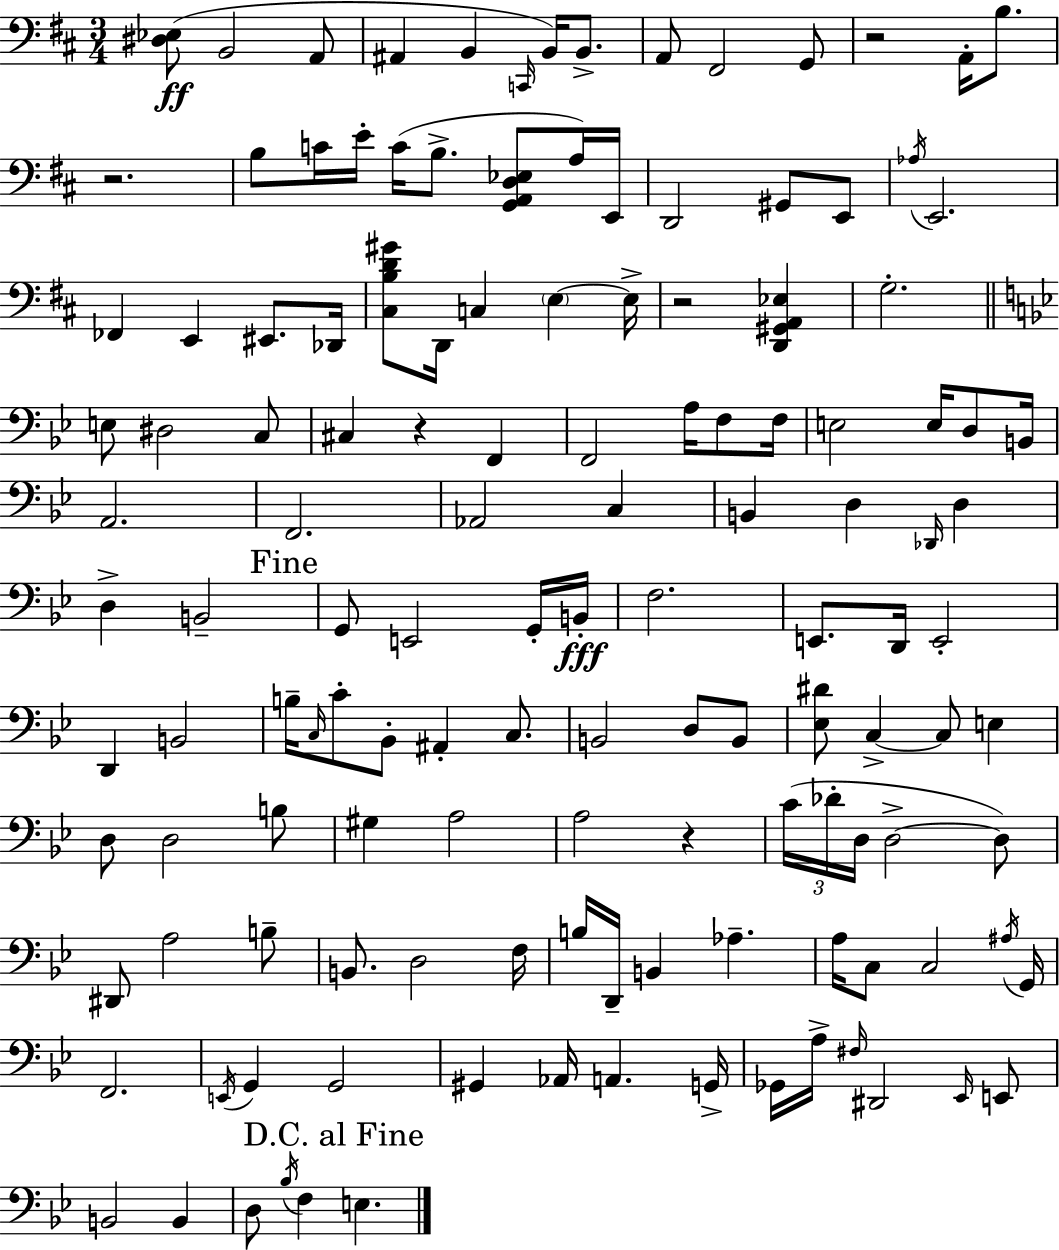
X:1
T:
M:3/4
L:1/8
K:D clef=bass
(!ff![^D,_E,] B,,4 A,, | ^A,,2 B,,2 {=C,,/2} B,,/2) !accent!B,,3/2 | A,, F,,4 G,, | z4 .A,,/2 B,3/2 |
z6 | B, =C/2 .E/2 (=C/2 !accent!B,3/2 [G,,A,,D,_E,] A,/2) =E,,/2 | D,,4 ^G,, E,, | {/_A,/2} E,,6 |
_F,,2 E,,2 ^E,,3/2 _D,,/2 | [C,B,D^G] D,,/2 =C,2 E,2- !accent!E,/2 | z4 [D,,^G,,A,,_E,]2 | .G,6 ||
K:Gm clef=bass
=E, ^D,4 C, | ^C,2 z2 F,,2 | F,,4 A,/2 F, F,/2 | =E,4 =E,/2 D, =B,,/2 |
A,,6 | F,,6 | _A,,4 C,2 | =B,,2 D,2 {_D,,/2} =D,2 |
!accent!D,2 !tenuto!=B,,4 "^Fine"| G,, =E,,4 .G,,/2 !fff!.=B,,/2 | F,6 | =E,,3/2 D,,/2 .=E,,4 |
D,,2 =B,,4 | !tenuto!=B,/2 {C,/2} .C ._B,, .^A,,2 C,3/2 | =B,,4 D, =B,, | [E,^D] !accent!C,2- C, =E,2 |
D, D,4 =B, | ^G,2 A,4 | A,4 z2 | (3(C/2 ._D/2 =D,/2 !accent!=D,4- =D,) |
^D,, A,4 !tenuto!=B, | =B,,3/2 D,4 F,/2 | =B,/2 !tenuto!D,,/2 =B,,2 !tenuto!_A,3 | A,/2 C, C,4 {/^A,/2} G,,/2 |
F,,6 | {/=E,,/2} G,,2 G,,4 | ^G,,2 _A,,/2 =A,,3 !accent!=G,,/2 | _G,,/2 !accent!A,/2 {^F,/2} ^D,,4 {E,,/2} =E,, |
=B,,4 =B,,2 | D, {/B,/2} F,2 =E,3 "^D.C. al Fine"|]